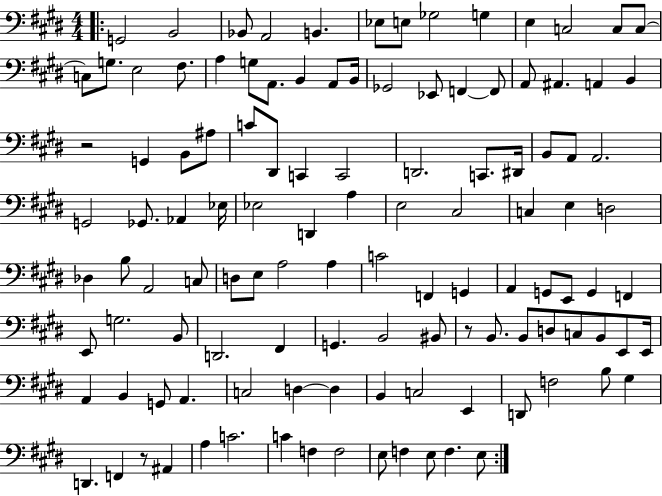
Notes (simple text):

G2/h B2/h Bb2/e A2/h B2/q. Eb3/e E3/e Gb3/h G3/q E3/q C3/h C3/e C3/e C3/e G3/e. E3/h F#3/e. A3/q G3/e A2/e. B2/q A2/e B2/s Gb2/h Eb2/e F2/q F2/e A2/e A#2/q. A2/q B2/q R/h G2/q B2/e A#3/e C4/e D#2/e C2/q C2/h D2/h. C2/e. D#2/s B2/e A2/e A2/h. G2/h Gb2/e. Ab2/q Eb3/s Eb3/h D2/q A3/q E3/h C#3/h C3/q E3/q D3/h Db3/q B3/e A2/h C3/e D3/e E3/e A3/h A3/q C4/h F2/q G2/q A2/q G2/e E2/e G2/q F2/q E2/e G3/h. B2/e D2/h. F#2/q G2/q. B2/h B#2/e R/e B2/e. B2/e D3/e C3/e B2/e E2/e E2/s A2/q B2/q G2/e A2/q. C3/h D3/q D3/q B2/q C3/h E2/q D2/e F3/h B3/e G#3/q D2/q. F2/q R/e A#2/q A3/q C4/h. C4/q F3/q F3/h E3/e F3/q E3/e F3/q. E3/e